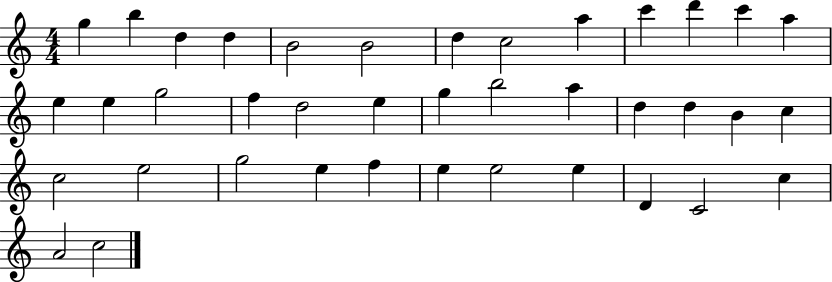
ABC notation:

X:1
T:
M:4/4
L:1/8
K:C
g2 b2 d2 d2 | B4 B4 | d2 c4 a2 | c'2 d'2 c'2 a2 |
e2 e2 g4 | f2 d4 e2 | g2 b4 a2 | d2 d2 B2 c2 |
c4 e4 | g4 e2 f2 | e2 e4 e2 | D2 C4 c2 |
A4 c4 |]